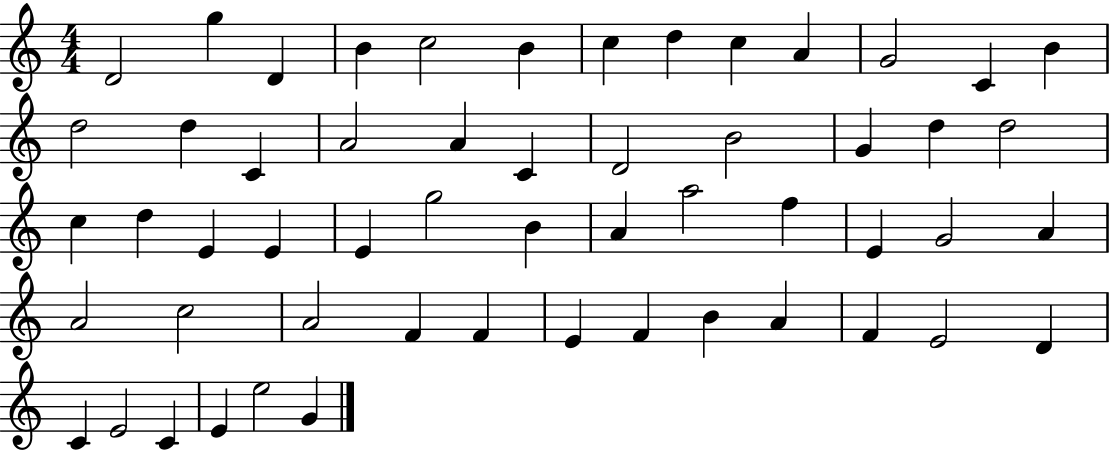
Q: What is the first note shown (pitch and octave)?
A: D4